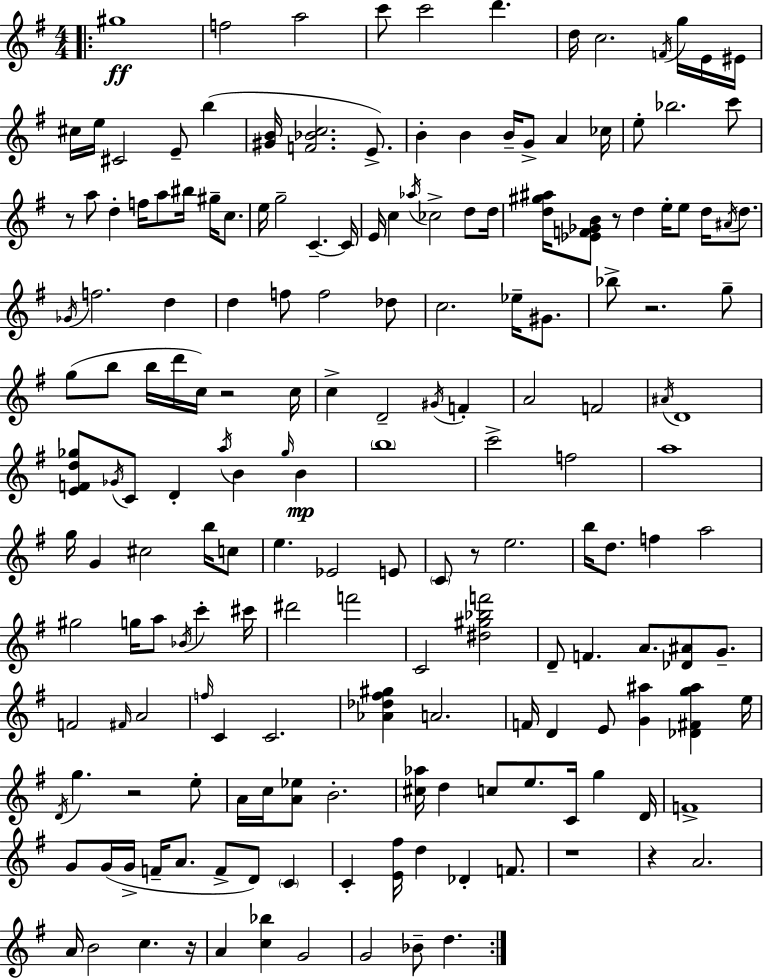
X:1
T:
M:4/4
L:1/8
K:Em
|: !ff!^g8 | =f4 a4 | c' c'4 d'3 | d/2 c6 {/=F/2} g/2 E/2 ^E/2 |
^c/2 e/2 ^C4 !tenuto!E (b2 | [^GB]/2 [=F_Bc]6 !accent!E3/2) | .B2 B2 !tenuto!B/2 !accent!G A2 _c/2 | .e _b6 c' |
z a .d2 =f/2 a ^b/2 !tenuto!^g/2 c3/2 | e/2 !tenuto!g4 !tenuto!C3- C/2 | E/2 c2 {/_a/2} !accent!_c4 d d/2 | [d^g^a]/2 [_E=F_GB] z d2 .=e/2 =e d/2 {/^A/2} d3/2 |
{/_G/2} =f6 d2 | d2 =f =f4 _d | c6 !tenuto!_e/2 ^G3/2 | !accent!_b z6 !tenuto!g |
(g b b/2 d'/2 c/2) z4 c/2 | !accent!c2 !tenuto!D4 {/^G/2} .=F2 | A4 =F4 | {/^A/2} D8 |
[E=Fd_g] {/_G/2} C .D2 {/a/2} B2 {_g/2} !mp!B2 | b8 | !accent!c'4 =f4 | a8 |
g/2 G2 ^c4 b/2 =c | e3 _E4 =E | C z e6 | b/2 d3/2 =f2 a4 |
^g4 =g/2 a {/_B/2} .c'2 ^c'/2 | ^d'4 =f'4 | C4 [^d^g_b=f']4 | !tenuto!D =F3 A3/2 [_D^A] !tenuto!G3/2 |
=F4 {^F/2} A4 | {=f/2} C2 C6 | [_A_df^g]2 =A6 | =F/2 D2 E [G^a]2 [_D^Fg^a]2 e/2 |
{/D/2} g3 z4 .e | A/2 c/2 [A_e] .B6 | [^c_a]/2 d2 =c e3/2 =C/2 g2 D/2 | !accent!=F8 |
G (G/2 !accent!G/2 !tenuto!=F/2 A3/2 !accent!=F D) C2 | .C2 [Ef]/2 d2 ._D2 =F3/2 | z8 | z2 A6 |
A/2 B4 c3 z/2 | A2 [c_b]2 G4 | G4 !tenuto!_B d3 :|